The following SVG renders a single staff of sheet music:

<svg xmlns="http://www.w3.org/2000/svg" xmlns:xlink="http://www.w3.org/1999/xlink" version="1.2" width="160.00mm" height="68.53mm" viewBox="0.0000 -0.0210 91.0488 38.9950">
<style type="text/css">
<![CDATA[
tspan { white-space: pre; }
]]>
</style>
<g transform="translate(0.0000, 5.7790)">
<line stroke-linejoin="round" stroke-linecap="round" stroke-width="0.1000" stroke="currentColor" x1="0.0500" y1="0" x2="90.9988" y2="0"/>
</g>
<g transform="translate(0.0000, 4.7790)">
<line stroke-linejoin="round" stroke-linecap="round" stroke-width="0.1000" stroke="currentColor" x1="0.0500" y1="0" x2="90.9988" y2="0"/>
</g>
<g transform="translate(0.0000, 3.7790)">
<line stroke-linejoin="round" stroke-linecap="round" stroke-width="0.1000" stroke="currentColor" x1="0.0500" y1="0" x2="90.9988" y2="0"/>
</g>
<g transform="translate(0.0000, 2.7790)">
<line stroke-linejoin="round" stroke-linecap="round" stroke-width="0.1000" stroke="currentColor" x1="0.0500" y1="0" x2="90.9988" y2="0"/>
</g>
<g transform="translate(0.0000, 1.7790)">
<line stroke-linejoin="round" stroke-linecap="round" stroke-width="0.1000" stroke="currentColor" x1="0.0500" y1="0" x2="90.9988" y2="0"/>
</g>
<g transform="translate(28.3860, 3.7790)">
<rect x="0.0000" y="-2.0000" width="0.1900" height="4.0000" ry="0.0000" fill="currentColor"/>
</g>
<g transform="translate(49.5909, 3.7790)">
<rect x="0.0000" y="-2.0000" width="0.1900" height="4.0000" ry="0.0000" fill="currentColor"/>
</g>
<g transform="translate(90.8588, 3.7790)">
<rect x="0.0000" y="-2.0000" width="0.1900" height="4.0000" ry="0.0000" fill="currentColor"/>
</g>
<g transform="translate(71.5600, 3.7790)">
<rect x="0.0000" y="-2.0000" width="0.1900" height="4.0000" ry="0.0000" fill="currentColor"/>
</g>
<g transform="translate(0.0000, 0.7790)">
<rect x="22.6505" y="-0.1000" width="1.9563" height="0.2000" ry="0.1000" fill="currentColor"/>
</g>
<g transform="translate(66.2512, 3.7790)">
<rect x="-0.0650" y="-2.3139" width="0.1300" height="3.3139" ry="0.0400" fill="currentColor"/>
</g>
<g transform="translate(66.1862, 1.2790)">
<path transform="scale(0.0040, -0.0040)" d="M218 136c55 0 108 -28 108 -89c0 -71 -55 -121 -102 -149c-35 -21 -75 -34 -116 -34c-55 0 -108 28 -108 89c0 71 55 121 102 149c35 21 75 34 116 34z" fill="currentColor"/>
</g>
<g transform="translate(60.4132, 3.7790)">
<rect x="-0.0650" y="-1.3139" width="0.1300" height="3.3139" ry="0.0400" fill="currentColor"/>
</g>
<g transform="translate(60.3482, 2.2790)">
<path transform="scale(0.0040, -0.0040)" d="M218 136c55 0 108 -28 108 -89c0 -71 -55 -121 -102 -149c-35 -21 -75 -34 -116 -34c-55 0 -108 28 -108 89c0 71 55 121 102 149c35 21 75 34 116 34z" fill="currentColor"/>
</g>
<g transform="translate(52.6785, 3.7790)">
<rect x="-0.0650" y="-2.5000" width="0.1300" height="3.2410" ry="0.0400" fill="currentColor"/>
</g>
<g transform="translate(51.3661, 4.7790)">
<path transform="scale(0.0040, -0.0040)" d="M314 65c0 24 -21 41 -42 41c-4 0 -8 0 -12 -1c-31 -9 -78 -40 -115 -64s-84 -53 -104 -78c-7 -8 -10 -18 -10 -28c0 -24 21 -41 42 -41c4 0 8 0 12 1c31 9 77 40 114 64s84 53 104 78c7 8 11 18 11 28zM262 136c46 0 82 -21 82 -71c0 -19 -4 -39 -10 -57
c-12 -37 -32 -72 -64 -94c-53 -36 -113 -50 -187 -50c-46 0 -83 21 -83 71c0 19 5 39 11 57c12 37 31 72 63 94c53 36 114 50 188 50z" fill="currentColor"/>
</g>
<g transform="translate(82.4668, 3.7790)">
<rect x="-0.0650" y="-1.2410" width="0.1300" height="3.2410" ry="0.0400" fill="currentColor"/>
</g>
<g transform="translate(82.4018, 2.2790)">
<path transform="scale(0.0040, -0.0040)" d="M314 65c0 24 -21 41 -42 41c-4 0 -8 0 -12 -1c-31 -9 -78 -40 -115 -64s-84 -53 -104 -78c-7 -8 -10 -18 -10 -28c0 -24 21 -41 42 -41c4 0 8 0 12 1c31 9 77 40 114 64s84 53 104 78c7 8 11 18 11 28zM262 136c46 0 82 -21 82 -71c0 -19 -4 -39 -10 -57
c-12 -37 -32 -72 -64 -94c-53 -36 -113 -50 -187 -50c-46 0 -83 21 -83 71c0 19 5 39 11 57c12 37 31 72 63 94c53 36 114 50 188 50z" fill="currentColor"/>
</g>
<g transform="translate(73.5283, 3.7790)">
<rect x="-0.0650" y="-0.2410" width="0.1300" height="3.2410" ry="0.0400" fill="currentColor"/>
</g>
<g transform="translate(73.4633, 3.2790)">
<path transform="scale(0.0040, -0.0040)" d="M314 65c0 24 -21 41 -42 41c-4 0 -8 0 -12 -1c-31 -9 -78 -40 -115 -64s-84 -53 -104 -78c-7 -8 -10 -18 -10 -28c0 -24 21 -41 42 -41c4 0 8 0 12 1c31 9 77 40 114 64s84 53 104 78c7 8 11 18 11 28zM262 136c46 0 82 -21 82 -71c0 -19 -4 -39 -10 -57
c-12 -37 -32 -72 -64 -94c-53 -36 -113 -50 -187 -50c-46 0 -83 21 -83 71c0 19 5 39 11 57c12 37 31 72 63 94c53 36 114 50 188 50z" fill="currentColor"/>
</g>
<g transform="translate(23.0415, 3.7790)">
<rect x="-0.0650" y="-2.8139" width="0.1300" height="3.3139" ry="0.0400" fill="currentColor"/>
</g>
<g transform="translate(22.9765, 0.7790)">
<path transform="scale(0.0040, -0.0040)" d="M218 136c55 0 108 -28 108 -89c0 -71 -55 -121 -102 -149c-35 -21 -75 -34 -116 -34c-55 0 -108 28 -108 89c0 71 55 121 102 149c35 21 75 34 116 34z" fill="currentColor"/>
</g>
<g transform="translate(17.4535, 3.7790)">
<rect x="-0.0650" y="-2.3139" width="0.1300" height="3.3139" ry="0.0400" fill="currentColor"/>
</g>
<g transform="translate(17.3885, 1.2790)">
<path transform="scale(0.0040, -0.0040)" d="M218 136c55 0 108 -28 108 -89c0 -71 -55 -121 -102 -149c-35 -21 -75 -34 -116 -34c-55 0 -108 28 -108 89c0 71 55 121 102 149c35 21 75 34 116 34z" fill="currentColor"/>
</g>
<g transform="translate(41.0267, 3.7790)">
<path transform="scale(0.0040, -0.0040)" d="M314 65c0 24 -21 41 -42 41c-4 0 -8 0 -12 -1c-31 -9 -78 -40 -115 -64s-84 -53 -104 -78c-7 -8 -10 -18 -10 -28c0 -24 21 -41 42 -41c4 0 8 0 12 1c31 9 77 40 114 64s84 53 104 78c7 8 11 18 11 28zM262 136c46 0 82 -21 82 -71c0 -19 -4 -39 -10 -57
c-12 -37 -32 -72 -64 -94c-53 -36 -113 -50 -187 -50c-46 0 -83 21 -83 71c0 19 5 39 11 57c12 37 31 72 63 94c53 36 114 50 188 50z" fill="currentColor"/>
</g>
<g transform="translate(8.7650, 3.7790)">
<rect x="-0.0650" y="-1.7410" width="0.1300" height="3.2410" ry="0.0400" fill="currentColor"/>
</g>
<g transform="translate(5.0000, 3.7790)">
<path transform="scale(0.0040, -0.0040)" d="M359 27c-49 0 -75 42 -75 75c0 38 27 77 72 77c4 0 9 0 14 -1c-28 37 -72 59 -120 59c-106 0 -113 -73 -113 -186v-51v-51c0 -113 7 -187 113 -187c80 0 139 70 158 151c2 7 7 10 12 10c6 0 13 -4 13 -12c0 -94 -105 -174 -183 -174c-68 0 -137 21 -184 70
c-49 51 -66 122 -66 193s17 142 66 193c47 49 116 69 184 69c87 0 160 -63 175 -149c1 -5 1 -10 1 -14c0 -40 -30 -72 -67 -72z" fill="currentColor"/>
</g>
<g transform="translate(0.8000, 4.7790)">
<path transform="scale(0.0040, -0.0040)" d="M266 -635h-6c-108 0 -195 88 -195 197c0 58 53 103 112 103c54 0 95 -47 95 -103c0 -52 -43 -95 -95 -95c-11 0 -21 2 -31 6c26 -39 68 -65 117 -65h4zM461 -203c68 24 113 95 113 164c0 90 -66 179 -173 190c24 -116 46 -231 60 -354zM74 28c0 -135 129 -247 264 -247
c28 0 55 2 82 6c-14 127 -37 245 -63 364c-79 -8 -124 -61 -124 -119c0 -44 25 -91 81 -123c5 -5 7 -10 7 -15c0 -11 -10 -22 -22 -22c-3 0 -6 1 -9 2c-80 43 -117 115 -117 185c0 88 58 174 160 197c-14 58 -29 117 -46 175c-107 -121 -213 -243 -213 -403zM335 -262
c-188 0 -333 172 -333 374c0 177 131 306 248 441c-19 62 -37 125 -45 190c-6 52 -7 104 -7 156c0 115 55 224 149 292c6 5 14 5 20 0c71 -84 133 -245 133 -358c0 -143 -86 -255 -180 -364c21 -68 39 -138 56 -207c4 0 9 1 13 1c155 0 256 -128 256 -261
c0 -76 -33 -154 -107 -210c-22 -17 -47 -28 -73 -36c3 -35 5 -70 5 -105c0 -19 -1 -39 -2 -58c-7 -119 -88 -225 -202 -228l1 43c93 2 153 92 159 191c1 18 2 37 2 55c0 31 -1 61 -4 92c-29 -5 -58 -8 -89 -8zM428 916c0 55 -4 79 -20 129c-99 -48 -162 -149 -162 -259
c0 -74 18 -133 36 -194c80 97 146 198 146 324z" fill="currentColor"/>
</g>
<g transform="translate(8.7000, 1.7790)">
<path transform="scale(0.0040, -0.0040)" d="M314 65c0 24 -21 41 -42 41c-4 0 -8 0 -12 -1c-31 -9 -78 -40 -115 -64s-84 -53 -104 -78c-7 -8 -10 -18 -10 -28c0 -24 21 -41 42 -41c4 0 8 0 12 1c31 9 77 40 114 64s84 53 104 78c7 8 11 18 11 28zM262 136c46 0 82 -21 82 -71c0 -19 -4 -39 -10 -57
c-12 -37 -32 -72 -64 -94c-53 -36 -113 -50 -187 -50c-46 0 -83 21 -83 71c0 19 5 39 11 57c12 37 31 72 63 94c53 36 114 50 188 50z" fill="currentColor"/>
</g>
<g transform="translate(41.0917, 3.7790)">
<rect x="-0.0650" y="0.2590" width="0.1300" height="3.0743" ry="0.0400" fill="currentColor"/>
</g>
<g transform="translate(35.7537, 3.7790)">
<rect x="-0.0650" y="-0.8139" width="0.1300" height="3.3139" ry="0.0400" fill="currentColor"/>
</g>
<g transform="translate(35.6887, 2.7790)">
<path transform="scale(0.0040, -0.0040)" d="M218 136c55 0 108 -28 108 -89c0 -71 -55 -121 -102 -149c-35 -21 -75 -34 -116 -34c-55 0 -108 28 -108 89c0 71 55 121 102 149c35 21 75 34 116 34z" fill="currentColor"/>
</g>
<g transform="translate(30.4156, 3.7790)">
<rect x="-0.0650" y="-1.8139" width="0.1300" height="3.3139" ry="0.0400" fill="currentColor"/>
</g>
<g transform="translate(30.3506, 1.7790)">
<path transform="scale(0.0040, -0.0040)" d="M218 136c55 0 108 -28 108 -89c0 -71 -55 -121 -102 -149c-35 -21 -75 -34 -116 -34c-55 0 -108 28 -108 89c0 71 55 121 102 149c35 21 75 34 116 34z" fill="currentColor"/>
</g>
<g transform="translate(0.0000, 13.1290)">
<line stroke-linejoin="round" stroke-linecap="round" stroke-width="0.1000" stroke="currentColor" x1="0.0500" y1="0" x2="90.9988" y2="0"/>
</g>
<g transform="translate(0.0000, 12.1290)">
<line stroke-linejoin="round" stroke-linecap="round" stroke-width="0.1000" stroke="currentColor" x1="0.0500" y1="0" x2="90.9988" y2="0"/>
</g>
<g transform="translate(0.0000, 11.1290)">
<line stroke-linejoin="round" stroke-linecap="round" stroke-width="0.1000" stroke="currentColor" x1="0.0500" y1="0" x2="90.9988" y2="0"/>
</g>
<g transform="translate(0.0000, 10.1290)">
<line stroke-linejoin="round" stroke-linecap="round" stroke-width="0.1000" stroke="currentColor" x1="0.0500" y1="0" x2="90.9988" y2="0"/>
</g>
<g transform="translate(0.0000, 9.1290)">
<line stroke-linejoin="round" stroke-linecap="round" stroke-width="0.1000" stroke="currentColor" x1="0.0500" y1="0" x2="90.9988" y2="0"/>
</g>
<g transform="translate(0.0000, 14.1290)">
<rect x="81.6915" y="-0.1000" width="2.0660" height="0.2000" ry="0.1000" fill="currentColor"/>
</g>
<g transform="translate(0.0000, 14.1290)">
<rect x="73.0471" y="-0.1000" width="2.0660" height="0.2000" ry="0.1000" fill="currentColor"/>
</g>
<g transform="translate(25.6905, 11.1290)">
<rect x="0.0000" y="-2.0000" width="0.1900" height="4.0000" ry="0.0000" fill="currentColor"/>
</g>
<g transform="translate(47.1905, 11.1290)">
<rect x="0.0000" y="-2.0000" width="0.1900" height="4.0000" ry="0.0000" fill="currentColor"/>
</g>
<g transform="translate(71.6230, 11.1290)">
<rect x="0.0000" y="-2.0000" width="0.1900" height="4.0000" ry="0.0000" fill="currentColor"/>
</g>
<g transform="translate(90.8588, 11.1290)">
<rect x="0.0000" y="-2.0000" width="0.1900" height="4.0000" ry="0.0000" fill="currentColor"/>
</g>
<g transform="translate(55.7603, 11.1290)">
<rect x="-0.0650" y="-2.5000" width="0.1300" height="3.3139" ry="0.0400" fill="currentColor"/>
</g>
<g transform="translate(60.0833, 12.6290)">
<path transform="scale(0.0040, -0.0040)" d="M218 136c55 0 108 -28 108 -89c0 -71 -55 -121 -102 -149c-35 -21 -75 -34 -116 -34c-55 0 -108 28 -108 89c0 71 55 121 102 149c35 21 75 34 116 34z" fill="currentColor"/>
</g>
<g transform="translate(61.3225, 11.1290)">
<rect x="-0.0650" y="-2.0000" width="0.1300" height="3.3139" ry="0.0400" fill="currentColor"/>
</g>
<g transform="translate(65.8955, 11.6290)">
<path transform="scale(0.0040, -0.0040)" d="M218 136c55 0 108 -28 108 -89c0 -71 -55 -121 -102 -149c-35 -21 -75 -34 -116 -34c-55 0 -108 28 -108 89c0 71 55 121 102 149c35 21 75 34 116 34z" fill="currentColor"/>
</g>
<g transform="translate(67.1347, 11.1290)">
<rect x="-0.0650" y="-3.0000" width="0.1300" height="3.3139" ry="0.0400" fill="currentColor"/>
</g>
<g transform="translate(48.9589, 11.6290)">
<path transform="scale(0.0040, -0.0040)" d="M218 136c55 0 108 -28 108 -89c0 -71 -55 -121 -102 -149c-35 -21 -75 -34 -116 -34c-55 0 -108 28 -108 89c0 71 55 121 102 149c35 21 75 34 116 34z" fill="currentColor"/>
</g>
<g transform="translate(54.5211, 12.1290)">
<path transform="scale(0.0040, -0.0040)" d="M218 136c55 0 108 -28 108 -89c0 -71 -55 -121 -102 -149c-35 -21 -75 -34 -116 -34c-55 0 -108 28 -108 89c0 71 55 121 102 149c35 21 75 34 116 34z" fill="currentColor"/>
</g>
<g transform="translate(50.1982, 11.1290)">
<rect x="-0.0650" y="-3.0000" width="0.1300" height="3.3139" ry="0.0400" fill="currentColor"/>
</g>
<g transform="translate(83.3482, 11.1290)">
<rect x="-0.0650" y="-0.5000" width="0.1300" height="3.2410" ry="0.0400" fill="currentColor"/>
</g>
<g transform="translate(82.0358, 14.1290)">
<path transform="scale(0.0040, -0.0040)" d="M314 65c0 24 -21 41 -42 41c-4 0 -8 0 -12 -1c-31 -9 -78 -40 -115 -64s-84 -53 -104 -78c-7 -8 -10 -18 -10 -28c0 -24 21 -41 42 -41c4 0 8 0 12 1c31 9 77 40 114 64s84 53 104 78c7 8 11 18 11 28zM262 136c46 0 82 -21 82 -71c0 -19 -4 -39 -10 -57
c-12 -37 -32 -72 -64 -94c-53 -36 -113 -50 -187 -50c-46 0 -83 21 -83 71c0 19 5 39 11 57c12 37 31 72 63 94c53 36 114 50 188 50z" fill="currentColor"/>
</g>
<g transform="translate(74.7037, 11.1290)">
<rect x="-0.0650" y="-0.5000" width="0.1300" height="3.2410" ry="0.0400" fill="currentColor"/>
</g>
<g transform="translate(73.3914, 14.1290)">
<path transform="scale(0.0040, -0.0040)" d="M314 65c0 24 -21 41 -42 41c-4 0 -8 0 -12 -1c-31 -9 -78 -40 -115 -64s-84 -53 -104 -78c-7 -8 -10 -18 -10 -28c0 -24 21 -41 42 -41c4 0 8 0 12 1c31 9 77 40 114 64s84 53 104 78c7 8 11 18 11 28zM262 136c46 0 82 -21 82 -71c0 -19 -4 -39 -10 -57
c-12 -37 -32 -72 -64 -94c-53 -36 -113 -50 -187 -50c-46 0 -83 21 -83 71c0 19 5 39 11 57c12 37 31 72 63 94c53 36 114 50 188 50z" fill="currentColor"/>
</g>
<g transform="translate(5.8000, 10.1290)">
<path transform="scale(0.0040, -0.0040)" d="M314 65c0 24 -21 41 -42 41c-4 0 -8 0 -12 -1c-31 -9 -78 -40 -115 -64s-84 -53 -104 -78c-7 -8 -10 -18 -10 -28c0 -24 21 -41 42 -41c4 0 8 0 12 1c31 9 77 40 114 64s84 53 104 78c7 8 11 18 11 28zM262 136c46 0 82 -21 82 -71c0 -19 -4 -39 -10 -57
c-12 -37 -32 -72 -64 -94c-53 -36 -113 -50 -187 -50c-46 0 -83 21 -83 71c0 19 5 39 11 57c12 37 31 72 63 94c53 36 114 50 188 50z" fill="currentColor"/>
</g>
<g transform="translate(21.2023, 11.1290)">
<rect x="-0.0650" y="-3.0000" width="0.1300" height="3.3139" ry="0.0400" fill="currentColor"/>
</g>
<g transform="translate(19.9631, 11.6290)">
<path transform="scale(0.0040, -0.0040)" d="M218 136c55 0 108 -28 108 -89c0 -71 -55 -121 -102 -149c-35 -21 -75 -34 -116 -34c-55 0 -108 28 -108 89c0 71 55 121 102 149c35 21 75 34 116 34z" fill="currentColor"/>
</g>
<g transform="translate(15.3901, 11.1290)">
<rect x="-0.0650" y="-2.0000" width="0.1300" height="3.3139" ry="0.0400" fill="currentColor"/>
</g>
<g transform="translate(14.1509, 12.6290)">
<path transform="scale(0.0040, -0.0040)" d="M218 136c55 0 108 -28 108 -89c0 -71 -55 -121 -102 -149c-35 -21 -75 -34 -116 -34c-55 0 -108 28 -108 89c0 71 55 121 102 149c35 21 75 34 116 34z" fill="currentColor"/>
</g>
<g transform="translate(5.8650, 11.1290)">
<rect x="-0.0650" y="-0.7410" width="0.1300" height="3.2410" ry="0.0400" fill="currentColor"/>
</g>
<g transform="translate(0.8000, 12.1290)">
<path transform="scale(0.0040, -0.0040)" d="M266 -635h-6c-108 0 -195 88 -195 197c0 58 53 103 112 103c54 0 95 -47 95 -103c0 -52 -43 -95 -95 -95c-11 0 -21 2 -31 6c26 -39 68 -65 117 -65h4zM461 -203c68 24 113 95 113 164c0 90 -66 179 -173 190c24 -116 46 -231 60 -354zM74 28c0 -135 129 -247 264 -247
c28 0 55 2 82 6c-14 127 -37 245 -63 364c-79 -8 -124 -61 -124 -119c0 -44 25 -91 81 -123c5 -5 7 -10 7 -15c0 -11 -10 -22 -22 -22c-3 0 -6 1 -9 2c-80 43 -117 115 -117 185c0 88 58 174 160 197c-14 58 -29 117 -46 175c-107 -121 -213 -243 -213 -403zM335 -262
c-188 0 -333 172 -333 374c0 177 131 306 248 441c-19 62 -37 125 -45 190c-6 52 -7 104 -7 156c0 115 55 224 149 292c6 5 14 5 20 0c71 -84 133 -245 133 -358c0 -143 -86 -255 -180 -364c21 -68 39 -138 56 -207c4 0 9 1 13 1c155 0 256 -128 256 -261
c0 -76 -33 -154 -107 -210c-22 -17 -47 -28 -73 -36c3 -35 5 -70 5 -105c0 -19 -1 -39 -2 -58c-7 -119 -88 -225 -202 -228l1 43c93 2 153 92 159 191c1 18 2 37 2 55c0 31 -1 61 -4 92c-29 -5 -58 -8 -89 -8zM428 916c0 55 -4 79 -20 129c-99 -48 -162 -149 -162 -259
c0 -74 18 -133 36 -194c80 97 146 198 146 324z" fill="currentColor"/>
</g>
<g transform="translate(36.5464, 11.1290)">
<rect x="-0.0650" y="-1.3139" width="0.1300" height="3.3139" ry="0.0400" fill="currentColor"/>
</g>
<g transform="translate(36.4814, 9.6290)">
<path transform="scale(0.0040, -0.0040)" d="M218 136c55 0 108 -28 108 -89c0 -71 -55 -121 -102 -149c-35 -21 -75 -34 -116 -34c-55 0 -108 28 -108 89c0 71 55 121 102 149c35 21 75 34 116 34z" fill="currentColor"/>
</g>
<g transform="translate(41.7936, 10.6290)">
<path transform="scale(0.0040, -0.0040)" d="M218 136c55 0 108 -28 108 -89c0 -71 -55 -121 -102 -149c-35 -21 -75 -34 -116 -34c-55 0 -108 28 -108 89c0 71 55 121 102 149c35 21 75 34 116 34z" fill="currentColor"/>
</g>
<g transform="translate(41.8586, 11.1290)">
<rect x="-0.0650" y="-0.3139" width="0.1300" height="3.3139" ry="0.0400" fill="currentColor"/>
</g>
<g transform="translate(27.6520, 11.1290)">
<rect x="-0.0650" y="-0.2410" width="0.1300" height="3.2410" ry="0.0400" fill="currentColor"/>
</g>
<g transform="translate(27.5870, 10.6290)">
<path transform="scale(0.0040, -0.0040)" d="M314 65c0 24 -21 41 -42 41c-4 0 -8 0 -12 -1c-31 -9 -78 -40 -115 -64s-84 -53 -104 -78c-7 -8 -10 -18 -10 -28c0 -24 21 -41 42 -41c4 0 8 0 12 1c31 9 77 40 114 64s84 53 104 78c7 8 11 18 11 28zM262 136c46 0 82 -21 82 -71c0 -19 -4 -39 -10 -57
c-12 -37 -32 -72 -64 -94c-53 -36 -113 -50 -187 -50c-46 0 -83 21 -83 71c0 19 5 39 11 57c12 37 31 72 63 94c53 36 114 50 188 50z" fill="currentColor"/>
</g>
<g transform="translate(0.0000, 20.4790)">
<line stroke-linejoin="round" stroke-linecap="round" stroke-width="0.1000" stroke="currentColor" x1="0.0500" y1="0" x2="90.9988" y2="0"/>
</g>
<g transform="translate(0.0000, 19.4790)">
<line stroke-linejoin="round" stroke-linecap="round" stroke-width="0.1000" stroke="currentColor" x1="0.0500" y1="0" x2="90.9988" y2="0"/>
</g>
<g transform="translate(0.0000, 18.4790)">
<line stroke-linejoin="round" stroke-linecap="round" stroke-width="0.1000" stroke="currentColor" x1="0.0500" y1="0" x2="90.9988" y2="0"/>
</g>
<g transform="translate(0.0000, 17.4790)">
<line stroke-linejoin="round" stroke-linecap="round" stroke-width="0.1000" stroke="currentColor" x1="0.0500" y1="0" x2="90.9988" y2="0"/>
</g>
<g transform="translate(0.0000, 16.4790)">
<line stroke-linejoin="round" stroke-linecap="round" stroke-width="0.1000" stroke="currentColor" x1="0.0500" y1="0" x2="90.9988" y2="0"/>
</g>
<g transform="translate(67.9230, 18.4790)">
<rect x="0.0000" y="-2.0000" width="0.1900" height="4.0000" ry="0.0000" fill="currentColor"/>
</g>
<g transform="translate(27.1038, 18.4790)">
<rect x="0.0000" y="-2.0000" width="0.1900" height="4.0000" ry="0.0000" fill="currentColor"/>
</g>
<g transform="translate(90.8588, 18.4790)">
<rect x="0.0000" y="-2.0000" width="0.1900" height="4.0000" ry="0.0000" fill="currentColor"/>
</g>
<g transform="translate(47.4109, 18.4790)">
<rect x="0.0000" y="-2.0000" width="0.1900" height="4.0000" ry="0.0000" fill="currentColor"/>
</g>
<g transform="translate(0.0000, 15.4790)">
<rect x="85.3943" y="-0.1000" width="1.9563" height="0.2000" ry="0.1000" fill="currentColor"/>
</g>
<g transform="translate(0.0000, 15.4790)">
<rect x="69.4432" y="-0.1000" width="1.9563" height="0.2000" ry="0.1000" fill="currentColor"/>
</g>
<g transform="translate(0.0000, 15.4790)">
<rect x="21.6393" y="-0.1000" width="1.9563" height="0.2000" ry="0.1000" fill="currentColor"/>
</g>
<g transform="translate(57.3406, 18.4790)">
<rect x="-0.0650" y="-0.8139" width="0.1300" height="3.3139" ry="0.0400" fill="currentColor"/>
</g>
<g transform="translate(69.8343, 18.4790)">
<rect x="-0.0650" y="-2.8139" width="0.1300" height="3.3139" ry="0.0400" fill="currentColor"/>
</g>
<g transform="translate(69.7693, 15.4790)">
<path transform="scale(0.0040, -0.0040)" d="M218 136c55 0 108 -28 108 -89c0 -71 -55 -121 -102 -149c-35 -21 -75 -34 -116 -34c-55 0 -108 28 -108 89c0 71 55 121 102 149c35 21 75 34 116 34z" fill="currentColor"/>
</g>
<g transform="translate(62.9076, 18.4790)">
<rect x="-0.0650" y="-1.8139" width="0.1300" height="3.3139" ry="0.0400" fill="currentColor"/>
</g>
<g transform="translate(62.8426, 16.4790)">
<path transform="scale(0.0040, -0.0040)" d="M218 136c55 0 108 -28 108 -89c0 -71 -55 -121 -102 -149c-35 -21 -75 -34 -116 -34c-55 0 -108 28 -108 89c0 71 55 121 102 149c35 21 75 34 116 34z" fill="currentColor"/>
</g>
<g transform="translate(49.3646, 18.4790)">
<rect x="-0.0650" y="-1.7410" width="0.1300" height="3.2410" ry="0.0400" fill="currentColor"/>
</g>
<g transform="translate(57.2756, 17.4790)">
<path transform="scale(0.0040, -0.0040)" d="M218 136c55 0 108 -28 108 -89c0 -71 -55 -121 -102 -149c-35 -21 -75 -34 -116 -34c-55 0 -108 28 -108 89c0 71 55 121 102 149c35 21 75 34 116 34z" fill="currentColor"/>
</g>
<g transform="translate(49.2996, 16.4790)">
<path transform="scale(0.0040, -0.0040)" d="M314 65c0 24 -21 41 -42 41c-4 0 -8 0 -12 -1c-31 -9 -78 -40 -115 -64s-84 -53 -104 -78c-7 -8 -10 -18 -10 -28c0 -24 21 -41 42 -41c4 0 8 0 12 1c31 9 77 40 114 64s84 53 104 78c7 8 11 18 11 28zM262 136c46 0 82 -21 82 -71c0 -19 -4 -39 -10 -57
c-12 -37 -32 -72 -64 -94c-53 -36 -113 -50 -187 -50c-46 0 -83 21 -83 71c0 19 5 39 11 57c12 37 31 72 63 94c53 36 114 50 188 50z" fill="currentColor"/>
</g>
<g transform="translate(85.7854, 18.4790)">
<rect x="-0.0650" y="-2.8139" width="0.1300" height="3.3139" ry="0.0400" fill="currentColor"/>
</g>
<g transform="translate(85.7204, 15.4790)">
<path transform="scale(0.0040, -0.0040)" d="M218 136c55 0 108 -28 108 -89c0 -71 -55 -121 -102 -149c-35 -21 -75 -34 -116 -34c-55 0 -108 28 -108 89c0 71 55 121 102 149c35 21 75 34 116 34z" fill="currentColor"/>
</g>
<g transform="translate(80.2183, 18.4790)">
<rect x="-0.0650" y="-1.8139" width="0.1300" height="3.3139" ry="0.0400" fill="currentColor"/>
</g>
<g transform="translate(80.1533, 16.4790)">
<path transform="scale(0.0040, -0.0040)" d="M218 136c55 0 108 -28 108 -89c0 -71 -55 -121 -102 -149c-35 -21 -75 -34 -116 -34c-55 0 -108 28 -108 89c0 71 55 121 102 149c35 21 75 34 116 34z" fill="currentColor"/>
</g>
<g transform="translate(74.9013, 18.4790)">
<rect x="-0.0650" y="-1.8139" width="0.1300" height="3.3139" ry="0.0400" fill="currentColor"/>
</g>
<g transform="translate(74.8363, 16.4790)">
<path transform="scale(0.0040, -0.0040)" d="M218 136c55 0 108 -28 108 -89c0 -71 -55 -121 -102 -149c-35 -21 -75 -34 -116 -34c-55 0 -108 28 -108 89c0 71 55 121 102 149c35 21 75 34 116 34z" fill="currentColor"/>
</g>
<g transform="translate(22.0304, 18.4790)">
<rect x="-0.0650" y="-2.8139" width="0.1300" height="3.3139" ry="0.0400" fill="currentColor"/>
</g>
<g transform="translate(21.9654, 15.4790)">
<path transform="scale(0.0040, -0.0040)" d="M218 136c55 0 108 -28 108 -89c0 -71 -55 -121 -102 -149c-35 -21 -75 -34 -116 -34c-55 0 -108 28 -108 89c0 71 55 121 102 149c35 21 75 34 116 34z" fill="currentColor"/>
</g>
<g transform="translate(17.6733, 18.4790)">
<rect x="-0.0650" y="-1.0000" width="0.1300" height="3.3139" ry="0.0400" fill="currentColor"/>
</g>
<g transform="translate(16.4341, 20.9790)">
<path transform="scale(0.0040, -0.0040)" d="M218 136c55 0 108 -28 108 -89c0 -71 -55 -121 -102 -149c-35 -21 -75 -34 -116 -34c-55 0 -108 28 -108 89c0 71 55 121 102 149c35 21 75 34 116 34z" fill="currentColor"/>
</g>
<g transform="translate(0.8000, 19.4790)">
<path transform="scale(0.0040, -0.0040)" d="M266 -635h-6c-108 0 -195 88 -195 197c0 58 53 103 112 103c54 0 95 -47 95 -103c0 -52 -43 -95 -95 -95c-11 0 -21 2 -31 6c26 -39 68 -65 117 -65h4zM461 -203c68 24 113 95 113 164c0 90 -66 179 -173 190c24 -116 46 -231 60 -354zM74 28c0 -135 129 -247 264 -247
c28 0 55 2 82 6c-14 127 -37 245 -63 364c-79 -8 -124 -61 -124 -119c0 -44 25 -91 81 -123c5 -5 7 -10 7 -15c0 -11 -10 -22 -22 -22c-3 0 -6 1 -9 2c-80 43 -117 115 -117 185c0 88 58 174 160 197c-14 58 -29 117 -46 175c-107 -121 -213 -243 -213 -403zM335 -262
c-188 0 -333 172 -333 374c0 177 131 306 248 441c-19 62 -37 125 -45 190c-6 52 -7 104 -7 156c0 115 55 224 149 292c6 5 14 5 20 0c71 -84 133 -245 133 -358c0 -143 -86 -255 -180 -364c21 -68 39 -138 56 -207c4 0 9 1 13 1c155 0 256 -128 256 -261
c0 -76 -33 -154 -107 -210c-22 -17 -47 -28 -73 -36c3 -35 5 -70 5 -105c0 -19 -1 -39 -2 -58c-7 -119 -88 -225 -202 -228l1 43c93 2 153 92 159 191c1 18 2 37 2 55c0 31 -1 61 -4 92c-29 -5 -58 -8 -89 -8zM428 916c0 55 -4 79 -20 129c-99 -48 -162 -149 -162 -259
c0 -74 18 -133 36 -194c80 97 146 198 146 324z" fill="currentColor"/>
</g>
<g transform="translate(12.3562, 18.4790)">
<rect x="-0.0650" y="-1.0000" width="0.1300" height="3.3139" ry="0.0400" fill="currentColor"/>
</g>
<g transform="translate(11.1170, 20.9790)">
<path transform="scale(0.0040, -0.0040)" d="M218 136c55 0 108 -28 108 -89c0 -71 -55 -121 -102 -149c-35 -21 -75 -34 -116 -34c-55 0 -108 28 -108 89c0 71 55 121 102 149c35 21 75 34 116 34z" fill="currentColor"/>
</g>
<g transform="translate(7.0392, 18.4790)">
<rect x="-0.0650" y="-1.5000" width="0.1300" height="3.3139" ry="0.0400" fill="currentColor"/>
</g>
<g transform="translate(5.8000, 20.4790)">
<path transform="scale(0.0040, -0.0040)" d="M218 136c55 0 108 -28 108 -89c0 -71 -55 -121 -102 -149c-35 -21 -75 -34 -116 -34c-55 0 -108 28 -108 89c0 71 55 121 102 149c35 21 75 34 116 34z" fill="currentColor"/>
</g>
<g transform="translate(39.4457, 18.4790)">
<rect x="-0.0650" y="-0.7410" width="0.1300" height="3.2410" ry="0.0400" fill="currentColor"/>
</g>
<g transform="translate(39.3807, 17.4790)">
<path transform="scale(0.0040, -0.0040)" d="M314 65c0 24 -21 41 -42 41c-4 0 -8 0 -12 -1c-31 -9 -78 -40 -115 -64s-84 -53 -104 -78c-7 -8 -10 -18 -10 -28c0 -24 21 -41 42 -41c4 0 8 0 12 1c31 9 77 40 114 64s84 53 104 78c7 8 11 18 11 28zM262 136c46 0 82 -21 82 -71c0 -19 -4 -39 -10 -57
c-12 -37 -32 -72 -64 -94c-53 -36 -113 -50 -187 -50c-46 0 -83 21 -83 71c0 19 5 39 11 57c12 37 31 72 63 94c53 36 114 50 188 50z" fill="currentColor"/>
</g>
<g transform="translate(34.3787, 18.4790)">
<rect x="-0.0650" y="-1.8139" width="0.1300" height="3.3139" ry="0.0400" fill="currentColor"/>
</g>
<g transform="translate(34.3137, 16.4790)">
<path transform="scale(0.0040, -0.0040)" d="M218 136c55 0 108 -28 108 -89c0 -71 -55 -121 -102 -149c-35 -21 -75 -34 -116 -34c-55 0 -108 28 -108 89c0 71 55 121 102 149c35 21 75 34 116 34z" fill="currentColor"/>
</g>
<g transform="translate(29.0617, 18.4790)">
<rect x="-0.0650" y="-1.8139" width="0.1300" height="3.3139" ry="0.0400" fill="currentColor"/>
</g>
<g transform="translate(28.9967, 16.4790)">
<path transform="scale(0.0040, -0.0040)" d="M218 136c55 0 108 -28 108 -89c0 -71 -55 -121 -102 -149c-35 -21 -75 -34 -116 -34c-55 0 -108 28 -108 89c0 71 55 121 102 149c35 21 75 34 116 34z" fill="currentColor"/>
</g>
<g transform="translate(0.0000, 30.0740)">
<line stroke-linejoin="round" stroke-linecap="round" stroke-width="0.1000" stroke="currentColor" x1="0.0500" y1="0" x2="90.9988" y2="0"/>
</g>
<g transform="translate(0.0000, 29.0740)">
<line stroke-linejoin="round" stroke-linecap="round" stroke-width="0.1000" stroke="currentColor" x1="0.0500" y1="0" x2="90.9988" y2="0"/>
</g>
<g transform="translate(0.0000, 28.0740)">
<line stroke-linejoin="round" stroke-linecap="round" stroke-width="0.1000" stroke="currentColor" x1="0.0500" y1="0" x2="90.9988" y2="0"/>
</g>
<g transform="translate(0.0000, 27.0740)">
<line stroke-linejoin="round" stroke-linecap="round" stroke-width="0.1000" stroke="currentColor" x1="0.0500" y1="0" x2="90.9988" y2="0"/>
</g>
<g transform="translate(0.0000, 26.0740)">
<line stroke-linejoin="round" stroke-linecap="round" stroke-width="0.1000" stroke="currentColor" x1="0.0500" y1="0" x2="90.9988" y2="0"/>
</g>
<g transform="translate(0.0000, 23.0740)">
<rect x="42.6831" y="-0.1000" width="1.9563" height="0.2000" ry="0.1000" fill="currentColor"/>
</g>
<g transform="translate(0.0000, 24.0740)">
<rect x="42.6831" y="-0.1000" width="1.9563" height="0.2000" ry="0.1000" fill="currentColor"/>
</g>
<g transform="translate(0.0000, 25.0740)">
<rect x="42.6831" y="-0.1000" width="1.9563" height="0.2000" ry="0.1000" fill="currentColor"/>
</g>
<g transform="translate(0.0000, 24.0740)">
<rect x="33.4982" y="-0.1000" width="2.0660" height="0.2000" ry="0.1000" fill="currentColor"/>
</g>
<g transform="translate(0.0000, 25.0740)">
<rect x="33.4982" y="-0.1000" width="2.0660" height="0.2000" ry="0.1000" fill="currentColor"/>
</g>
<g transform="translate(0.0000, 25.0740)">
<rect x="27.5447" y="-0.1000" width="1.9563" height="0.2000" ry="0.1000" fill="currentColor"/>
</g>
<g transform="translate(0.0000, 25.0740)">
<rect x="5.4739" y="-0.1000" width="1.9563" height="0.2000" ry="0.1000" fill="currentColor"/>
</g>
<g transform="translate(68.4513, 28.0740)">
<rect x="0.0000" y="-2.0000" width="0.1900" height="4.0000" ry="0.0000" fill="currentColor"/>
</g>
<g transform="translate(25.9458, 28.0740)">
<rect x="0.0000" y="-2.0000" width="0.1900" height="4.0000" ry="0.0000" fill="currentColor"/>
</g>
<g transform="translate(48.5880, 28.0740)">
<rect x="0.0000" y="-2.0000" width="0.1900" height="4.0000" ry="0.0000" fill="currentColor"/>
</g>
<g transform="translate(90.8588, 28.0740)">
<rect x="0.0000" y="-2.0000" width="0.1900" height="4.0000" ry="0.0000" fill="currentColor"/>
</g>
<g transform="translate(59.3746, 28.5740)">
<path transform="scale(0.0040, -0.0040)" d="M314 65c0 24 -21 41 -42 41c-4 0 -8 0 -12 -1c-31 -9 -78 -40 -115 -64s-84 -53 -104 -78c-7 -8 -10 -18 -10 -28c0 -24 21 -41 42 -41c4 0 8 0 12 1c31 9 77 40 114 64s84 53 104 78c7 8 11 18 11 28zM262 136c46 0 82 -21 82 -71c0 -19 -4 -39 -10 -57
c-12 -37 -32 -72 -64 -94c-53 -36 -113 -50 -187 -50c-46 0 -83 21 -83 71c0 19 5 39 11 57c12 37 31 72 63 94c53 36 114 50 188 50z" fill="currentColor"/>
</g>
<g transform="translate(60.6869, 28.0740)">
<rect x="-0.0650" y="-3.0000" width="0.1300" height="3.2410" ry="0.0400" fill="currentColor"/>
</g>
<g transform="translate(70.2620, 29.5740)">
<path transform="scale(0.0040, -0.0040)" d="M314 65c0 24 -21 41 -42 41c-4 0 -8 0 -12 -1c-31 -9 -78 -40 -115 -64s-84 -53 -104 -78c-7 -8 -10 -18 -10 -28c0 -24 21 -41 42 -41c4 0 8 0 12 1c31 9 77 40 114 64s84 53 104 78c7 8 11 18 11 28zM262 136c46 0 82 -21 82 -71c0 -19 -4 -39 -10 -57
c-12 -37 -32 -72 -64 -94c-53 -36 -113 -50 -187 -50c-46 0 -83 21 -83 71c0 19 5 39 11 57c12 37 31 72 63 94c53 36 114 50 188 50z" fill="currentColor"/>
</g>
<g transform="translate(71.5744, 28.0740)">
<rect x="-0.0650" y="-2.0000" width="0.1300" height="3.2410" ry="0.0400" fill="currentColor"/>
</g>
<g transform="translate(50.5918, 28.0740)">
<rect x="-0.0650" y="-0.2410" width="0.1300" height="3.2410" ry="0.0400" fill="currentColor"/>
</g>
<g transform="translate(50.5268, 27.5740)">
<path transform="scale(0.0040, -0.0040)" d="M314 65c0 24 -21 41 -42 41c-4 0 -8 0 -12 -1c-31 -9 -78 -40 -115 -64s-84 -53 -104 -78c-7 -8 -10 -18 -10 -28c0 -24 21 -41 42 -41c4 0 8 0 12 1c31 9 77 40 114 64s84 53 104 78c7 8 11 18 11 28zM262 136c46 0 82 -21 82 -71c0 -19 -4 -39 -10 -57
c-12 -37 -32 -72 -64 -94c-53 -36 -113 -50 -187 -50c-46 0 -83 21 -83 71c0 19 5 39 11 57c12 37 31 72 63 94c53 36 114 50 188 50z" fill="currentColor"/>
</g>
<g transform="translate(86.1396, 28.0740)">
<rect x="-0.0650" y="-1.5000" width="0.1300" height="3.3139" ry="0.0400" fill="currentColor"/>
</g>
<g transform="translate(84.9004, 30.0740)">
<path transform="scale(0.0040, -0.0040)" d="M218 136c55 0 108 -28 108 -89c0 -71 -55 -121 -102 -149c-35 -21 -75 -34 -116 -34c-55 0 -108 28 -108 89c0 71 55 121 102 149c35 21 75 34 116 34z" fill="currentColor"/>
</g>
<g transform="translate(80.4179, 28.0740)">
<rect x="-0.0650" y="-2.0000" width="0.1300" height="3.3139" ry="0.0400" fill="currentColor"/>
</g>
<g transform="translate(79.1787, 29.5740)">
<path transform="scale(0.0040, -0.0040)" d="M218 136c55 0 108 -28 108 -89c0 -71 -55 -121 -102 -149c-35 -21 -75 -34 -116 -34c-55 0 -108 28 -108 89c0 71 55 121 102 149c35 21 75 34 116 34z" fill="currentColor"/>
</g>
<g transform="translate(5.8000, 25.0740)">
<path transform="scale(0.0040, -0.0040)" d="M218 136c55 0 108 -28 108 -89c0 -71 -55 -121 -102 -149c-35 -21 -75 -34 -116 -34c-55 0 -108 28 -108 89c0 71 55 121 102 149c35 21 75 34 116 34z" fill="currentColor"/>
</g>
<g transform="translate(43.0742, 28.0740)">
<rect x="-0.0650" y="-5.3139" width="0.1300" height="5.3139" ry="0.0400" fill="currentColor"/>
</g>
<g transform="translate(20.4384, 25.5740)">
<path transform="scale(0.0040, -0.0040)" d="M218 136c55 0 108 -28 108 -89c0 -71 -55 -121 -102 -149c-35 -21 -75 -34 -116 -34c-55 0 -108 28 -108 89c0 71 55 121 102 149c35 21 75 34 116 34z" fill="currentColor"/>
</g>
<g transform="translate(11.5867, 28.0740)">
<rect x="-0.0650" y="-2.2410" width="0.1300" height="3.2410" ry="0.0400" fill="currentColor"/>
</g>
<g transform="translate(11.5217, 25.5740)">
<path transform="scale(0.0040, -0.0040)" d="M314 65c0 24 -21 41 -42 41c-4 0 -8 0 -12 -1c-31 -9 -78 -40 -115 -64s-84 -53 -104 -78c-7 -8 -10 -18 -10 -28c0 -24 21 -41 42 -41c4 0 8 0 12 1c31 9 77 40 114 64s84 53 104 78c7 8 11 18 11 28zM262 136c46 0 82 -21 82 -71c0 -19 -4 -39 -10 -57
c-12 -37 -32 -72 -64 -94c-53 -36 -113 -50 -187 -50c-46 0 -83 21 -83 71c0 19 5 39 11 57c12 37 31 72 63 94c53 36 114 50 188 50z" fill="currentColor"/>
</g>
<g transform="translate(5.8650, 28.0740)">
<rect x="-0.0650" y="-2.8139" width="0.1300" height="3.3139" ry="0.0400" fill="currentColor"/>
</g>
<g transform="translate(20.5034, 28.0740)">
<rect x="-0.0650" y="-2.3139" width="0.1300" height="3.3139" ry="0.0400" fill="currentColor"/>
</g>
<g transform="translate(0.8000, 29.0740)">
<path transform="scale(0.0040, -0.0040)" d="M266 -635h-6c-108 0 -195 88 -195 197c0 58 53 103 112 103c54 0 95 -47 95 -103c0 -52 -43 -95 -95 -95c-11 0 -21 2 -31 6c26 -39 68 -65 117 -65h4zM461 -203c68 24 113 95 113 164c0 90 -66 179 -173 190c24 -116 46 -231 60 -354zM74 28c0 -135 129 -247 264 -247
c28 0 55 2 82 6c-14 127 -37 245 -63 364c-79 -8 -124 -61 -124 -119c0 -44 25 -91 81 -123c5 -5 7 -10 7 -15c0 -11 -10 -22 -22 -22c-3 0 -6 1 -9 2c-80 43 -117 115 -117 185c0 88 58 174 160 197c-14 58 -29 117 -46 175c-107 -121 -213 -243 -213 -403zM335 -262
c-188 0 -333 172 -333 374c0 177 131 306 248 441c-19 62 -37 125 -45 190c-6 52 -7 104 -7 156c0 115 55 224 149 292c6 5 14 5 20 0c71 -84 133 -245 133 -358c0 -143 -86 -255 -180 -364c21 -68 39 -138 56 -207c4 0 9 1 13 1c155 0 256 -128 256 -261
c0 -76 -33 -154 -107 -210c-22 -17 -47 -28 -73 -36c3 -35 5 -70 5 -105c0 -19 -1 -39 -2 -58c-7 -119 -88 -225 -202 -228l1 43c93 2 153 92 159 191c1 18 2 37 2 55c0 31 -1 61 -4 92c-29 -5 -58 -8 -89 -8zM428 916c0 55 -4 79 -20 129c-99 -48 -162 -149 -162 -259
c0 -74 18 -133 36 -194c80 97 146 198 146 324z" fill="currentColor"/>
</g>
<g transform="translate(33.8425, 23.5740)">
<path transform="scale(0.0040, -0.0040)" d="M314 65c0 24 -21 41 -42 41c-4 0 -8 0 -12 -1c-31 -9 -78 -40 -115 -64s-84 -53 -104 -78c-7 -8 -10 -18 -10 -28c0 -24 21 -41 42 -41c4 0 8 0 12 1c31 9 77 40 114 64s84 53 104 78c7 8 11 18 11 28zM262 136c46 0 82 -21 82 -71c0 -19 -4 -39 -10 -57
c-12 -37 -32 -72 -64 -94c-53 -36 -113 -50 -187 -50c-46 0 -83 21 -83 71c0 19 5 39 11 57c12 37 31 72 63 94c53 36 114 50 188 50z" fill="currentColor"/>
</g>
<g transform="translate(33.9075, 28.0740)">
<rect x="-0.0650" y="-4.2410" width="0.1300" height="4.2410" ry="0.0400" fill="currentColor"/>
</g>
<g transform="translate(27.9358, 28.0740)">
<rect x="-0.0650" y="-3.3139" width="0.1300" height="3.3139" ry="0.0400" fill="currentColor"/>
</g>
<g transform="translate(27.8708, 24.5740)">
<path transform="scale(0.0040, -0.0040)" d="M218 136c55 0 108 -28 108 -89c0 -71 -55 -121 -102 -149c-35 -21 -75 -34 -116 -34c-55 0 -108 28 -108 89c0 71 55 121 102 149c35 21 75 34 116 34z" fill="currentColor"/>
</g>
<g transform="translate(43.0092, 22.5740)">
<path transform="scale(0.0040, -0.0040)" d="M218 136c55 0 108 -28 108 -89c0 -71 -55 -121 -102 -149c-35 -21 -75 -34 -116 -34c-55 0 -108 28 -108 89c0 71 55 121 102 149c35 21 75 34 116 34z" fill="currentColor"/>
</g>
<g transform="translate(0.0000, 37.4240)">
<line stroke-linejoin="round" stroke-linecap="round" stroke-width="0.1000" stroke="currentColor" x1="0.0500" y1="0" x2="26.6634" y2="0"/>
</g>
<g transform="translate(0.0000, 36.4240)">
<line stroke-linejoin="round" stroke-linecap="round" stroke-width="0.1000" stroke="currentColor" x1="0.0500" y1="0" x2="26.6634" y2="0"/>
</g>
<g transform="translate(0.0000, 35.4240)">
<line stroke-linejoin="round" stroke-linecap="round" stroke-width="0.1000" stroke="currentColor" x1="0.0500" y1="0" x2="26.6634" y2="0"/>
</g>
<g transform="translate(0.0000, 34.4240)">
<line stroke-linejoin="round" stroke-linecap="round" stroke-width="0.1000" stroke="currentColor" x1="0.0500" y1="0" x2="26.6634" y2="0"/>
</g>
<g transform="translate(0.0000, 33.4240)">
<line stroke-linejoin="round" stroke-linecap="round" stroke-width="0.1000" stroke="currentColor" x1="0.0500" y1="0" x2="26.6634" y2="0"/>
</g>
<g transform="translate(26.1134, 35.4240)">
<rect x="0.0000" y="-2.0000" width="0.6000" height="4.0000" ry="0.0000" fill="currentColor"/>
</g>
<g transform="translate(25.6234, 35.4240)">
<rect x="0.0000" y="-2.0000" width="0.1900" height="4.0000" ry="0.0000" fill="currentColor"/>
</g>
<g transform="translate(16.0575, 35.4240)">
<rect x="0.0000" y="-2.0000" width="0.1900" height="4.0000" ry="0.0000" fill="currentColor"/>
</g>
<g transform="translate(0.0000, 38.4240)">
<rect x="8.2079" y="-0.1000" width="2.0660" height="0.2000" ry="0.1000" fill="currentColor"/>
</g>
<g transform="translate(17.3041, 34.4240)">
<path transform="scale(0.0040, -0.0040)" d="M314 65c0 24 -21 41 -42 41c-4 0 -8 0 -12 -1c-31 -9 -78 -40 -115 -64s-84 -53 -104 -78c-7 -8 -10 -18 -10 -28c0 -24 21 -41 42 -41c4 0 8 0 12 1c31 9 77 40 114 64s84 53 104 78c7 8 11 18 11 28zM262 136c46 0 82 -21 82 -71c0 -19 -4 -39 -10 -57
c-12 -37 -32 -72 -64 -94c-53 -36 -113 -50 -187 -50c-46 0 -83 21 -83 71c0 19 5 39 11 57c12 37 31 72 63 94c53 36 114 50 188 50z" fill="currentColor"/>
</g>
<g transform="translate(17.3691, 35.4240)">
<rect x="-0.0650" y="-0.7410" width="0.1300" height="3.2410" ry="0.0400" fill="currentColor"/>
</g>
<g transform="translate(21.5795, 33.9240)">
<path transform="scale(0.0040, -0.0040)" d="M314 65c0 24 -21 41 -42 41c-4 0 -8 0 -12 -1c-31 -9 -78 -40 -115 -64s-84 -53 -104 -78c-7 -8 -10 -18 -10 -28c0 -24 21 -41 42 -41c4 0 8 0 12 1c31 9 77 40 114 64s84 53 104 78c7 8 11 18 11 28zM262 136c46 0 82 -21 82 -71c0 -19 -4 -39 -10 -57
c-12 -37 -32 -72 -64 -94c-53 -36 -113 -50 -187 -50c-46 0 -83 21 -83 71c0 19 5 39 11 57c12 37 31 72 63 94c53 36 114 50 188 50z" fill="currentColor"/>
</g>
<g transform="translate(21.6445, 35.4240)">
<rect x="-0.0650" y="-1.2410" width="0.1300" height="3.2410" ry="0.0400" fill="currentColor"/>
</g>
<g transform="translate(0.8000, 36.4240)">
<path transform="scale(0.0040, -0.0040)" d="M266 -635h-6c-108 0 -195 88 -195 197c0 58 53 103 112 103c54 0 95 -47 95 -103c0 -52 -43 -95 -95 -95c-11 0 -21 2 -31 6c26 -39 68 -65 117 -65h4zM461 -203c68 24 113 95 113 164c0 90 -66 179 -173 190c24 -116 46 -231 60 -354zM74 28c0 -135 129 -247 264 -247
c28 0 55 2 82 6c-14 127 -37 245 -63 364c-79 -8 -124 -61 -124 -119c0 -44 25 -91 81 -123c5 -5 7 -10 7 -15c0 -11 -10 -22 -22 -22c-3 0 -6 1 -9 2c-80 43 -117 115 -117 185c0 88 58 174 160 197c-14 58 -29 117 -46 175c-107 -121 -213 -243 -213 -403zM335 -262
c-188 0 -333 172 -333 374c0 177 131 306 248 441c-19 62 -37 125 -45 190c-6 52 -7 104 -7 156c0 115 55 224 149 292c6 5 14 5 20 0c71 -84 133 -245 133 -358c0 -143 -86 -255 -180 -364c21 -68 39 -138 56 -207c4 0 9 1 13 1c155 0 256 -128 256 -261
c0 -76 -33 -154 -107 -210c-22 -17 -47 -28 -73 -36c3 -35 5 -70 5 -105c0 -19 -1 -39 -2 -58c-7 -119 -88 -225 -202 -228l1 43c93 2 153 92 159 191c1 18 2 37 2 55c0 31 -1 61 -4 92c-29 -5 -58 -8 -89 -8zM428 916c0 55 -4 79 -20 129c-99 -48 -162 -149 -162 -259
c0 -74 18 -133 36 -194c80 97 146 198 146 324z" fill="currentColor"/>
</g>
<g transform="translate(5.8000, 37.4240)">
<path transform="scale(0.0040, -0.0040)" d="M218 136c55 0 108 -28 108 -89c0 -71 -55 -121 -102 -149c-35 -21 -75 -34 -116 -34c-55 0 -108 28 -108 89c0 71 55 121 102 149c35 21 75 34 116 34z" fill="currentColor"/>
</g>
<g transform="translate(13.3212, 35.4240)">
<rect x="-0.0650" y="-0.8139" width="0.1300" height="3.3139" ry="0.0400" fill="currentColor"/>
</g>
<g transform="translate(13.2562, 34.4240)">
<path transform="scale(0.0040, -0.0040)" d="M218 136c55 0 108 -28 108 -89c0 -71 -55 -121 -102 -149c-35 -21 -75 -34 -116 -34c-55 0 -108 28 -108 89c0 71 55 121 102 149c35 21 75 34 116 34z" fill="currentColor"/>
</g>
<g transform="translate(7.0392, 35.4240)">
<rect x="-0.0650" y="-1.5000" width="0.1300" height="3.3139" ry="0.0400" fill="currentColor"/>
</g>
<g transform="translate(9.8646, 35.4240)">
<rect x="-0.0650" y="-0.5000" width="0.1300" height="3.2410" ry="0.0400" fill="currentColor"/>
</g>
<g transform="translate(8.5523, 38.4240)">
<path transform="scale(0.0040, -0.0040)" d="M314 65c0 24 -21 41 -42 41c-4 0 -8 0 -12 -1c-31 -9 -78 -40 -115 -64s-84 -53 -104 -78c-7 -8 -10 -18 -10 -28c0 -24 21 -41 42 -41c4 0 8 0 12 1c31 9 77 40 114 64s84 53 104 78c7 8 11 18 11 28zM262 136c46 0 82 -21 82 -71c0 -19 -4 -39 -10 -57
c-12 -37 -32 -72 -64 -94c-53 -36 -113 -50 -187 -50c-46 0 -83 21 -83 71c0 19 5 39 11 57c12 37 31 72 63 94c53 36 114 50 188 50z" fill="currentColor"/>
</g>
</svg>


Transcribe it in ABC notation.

X:1
T:
M:C
L:1/8
K:C
f4 g2 a2 | f2 d2 B4 | G4 e2 g2 | c4 e4 |
d4 F2 A2 | c4 e2 c2 | A2 G2 F2 A2 | C4 C4 |
E2 D2 D2 a2 | f2 f2 d4 | f4 d2 f2 | a2 f2 f2 a2 |
a2 g4 g2 | b2 d'4 f'2 | c4 A4 | F4 F2 E2 |
E2 C4 d2 | d4 e4 |]